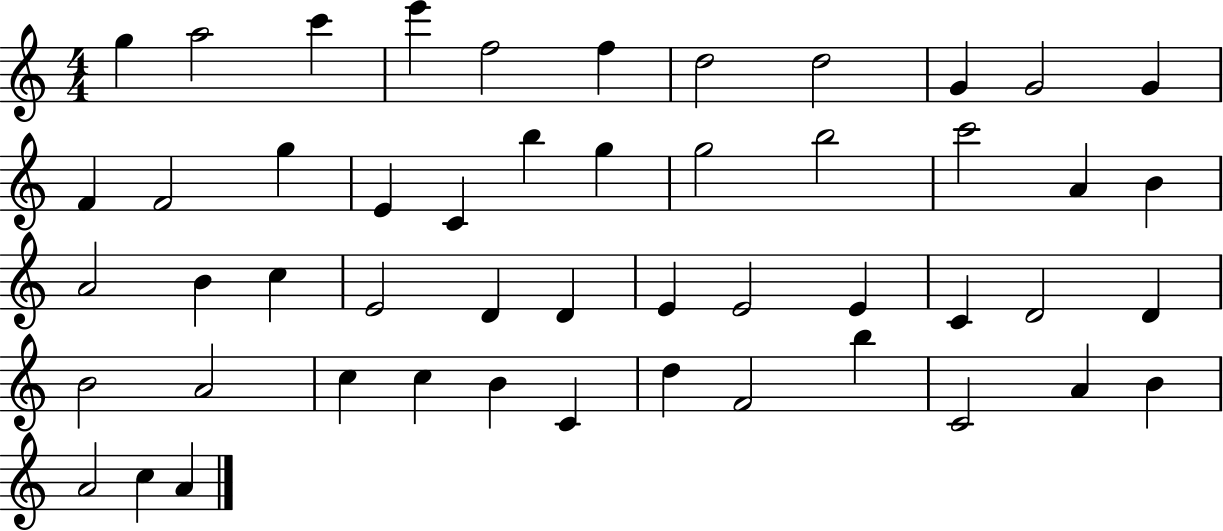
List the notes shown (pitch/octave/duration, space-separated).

G5/q A5/h C6/q E6/q F5/h F5/q D5/h D5/h G4/q G4/h G4/q F4/q F4/h G5/q E4/q C4/q B5/q G5/q G5/h B5/h C6/h A4/q B4/q A4/h B4/q C5/q E4/h D4/q D4/q E4/q E4/h E4/q C4/q D4/h D4/q B4/h A4/h C5/q C5/q B4/q C4/q D5/q F4/h B5/q C4/h A4/q B4/q A4/h C5/q A4/q